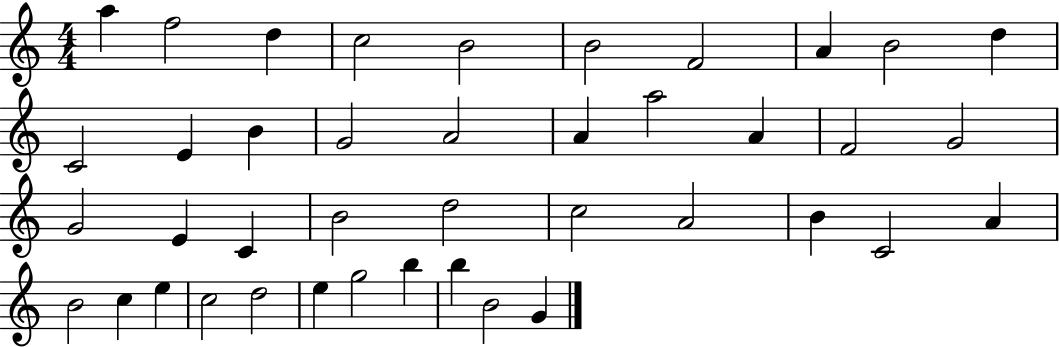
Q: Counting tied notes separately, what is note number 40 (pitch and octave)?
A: B4